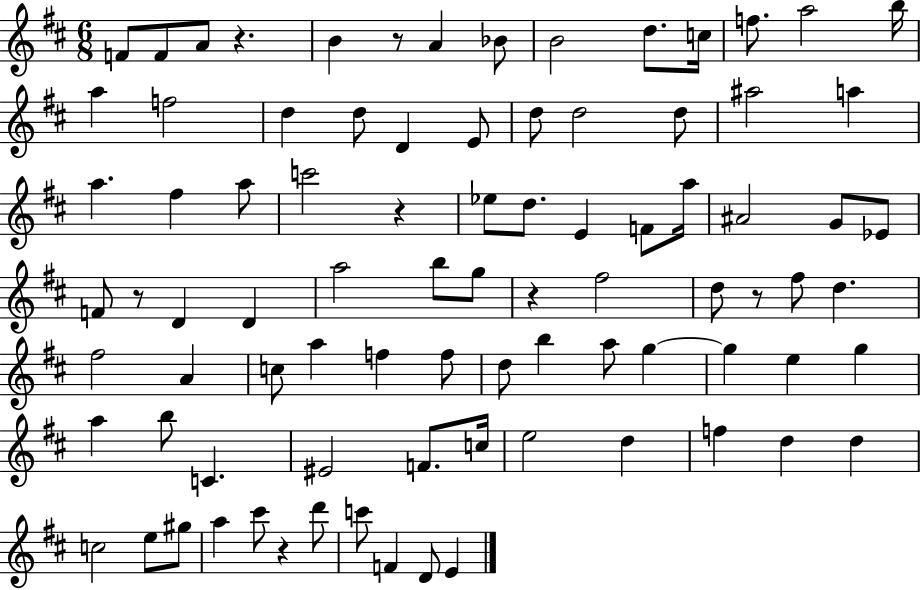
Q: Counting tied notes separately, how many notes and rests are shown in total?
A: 86